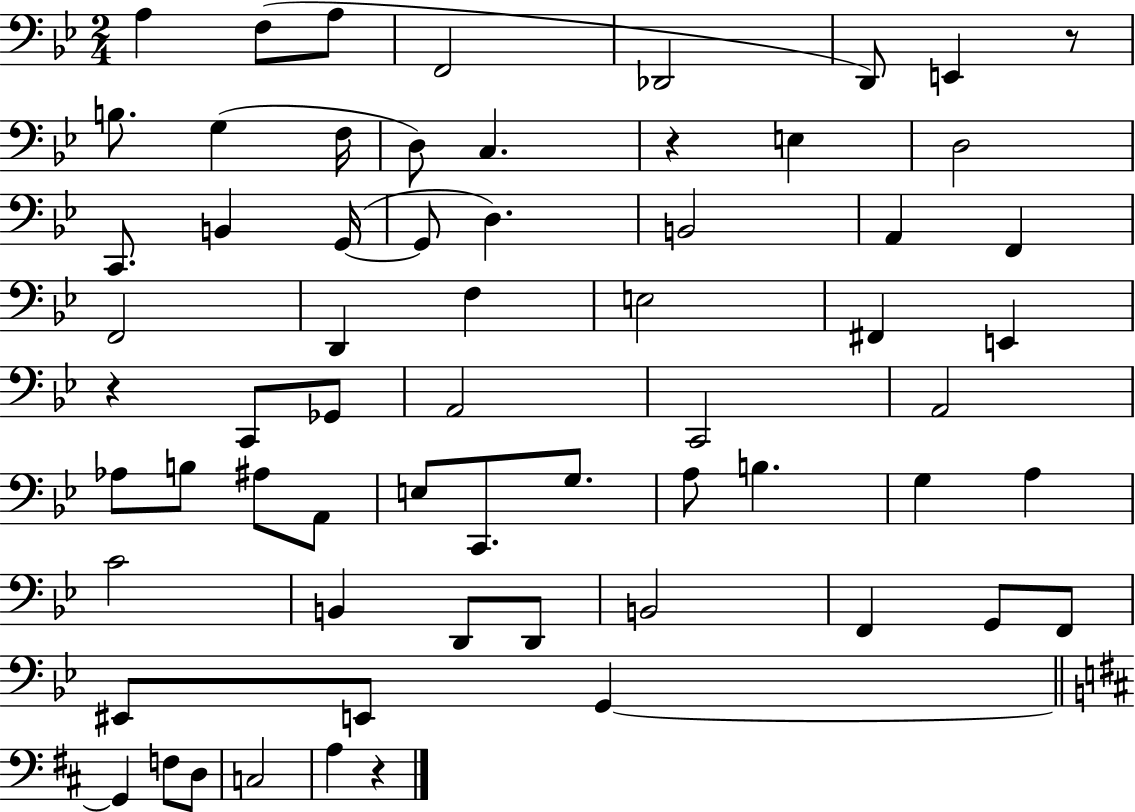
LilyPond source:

{
  \clef bass
  \numericTimeSignature
  \time 2/4
  \key bes \major
  a4 f8( a8 | f,2 | des,2 | d,8) e,4 r8 | \break b8. g4( f16 | d8) c4. | r4 e4 | d2 | \break c,8. b,4 g,16~( | g,8 d4.) | b,2 | a,4 f,4 | \break f,2 | d,4 f4 | e2 | fis,4 e,4 | \break r4 c,8 ges,8 | a,2 | c,2 | a,2 | \break aes8 b8 ais8 a,8 | e8 c,8. g8. | a8 b4. | g4 a4 | \break c'2 | b,4 d,8 d,8 | b,2 | f,4 g,8 f,8 | \break eis,8 e,8 g,4~ | \bar "||" \break \key b \minor g,4 f8 d8 | c2 | a4 r4 | \bar "|."
}